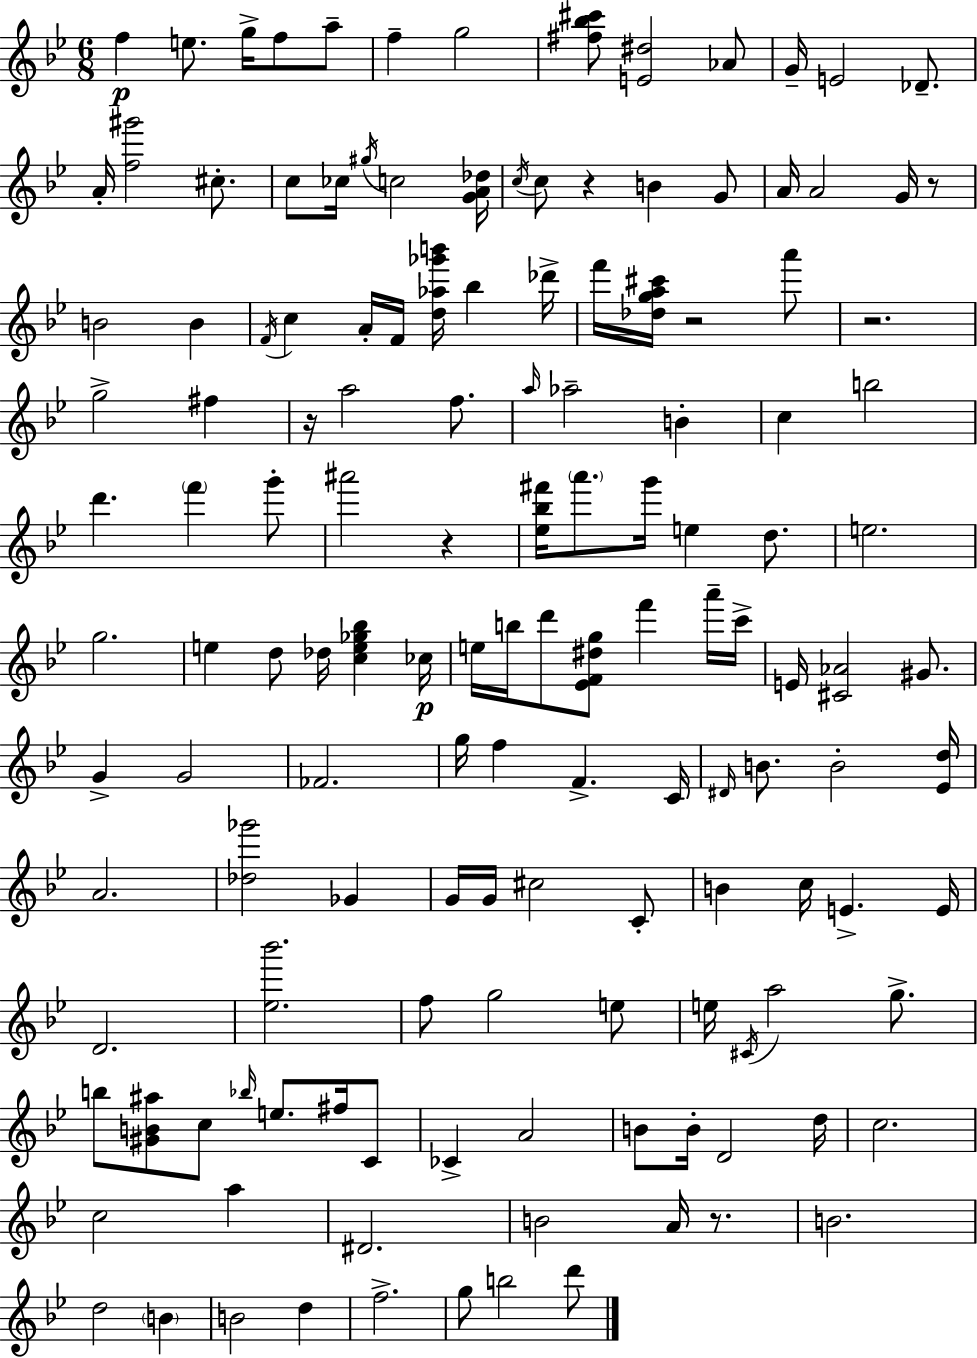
{
  \clef treble
  \numericTimeSignature
  \time 6/8
  \key g \minor
  f''4\p e''8. g''16-> f''8 a''8-- | f''4-- g''2 | <fis'' bes'' cis'''>8 <e' dis''>2 aes'8 | g'16-- e'2 des'8.-- | \break a'16-. <f'' gis'''>2 cis''8.-. | c''8 ces''16 \acciaccatura { gis''16 } c''2 <g' a' des''>16 | \acciaccatura { c''16 } c''8 r4 b'4 g'8 | a'16 a'2 g'16 r8 | \break b'2 b'4 | \acciaccatura { f'16 } c''4 a'16-. f'16 <d'' aes'' ges''' b'''>16 bes''4 des'''16-> | f'''16 <des'' g'' a'' cis'''>16 r2 a'''8 | r2. | \break g''2-> fis''4 | r16 a''2 f''8. | \grace { a''16 } aes''2-- b'4-. | c''4 b''2 | \break d'''4. \parenthesize f'''4 g'''8-. | ais'''2 r4 | <ees'' bes'' fis'''>16 \parenthesize a'''8. g'''16 e''4 d''8. | e''2. | \break g''2. | e''4 d''8 des''16 <c'' e'' ges'' bes''>4 ces''16\p | e''16 b''16 d'''8 <ees' f' dis'' g''>8 f'''4 a'''16-- c'''16-> | e'16 <cis' aes'>2 gis'8. | \break g'4-> g'2 | fes'2. | g''16 f''4 f'4.-> c'16 | \grace { dis'16 } b'8. b'2-. <ees' d''>16 | \break a'2. | <des'' ges'''>2 ges'4 | g'16 g'16 cis''2 c'8-. | b'4 c''16 e'4.-> e'16 | \break d'2. | <ees'' bes'''>2. | f''8 g''2 e''8 | e''16 \acciaccatura { cis'16 } a''2 g''8.-> | \break b''8 <gis' b' ais''>8 c''8 \grace { bes''16 } e''8. fis''16 c'8 | ces'4-> a'2 | b'8 b'16-. d'2 d''16 | c''2. | \break c''2 a''4 | dis'2. | b'2 a'16 r8. | b'2. | \break d''2 \parenthesize b'4 | b'2 d''4 | f''2.-> | g''8 b''2 d'''8 | \break \bar "|."
}